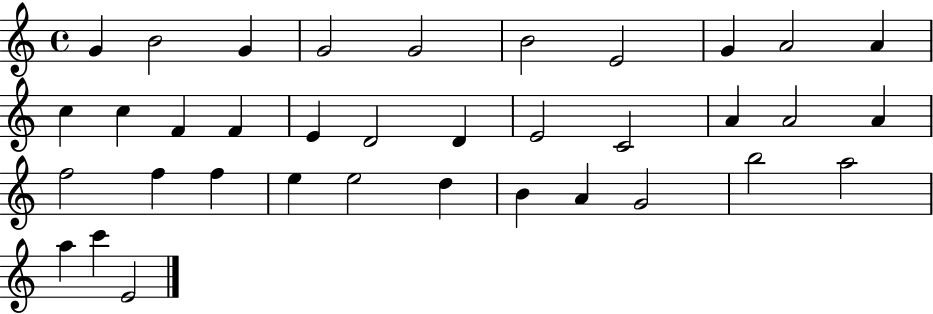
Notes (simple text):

G4/q B4/h G4/q G4/h G4/h B4/h E4/h G4/q A4/h A4/q C5/q C5/q F4/q F4/q E4/q D4/h D4/q E4/h C4/h A4/q A4/h A4/q F5/h F5/q F5/q E5/q E5/h D5/q B4/q A4/q G4/h B5/h A5/h A5/q C6/q E4/h